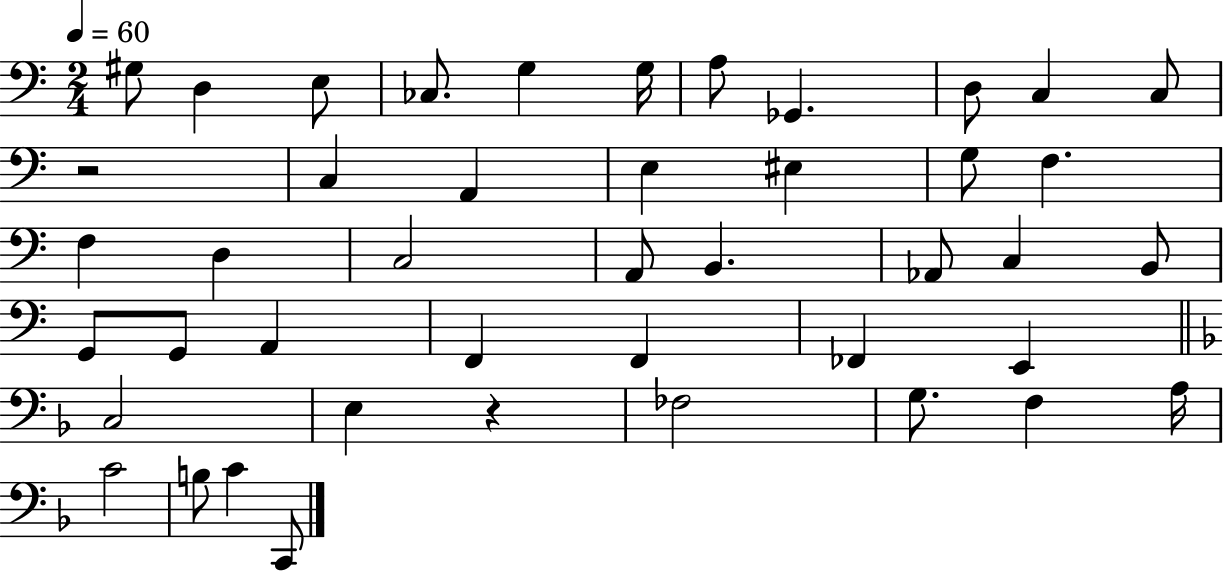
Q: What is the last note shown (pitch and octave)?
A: C2